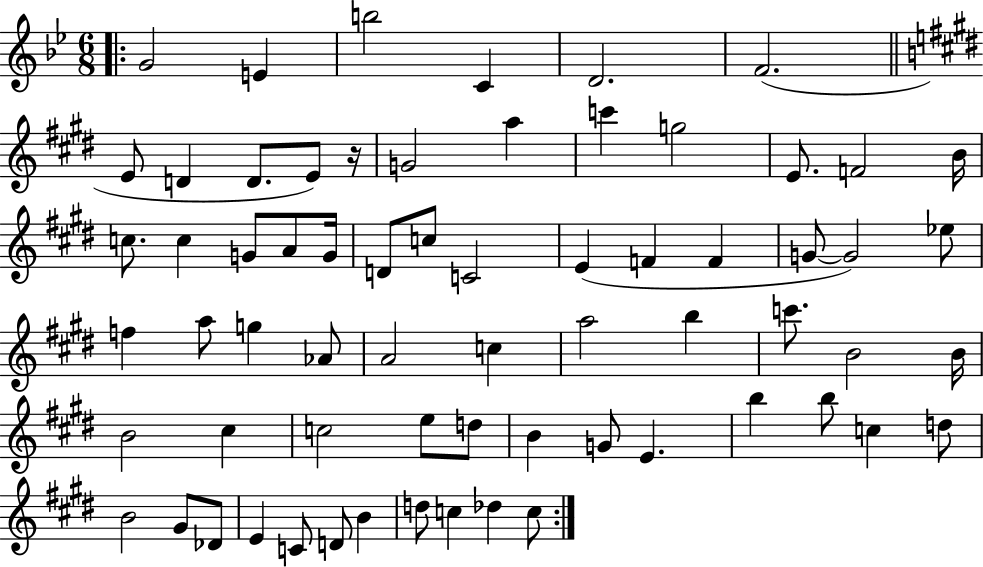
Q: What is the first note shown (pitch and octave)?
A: G4